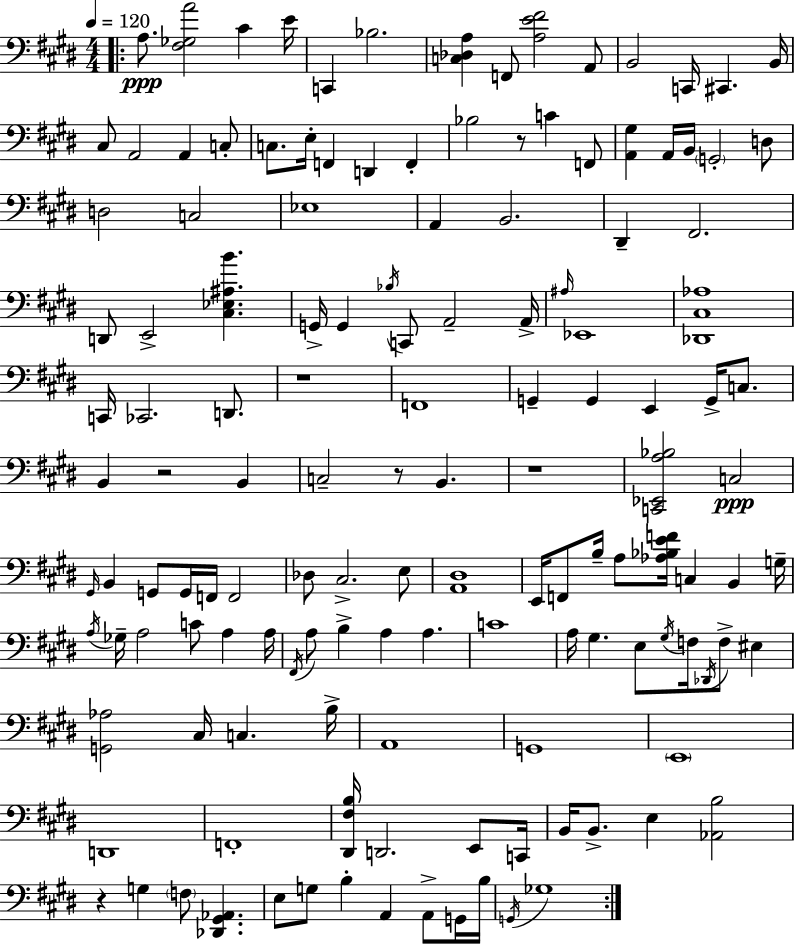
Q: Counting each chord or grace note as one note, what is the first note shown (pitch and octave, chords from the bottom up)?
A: A3